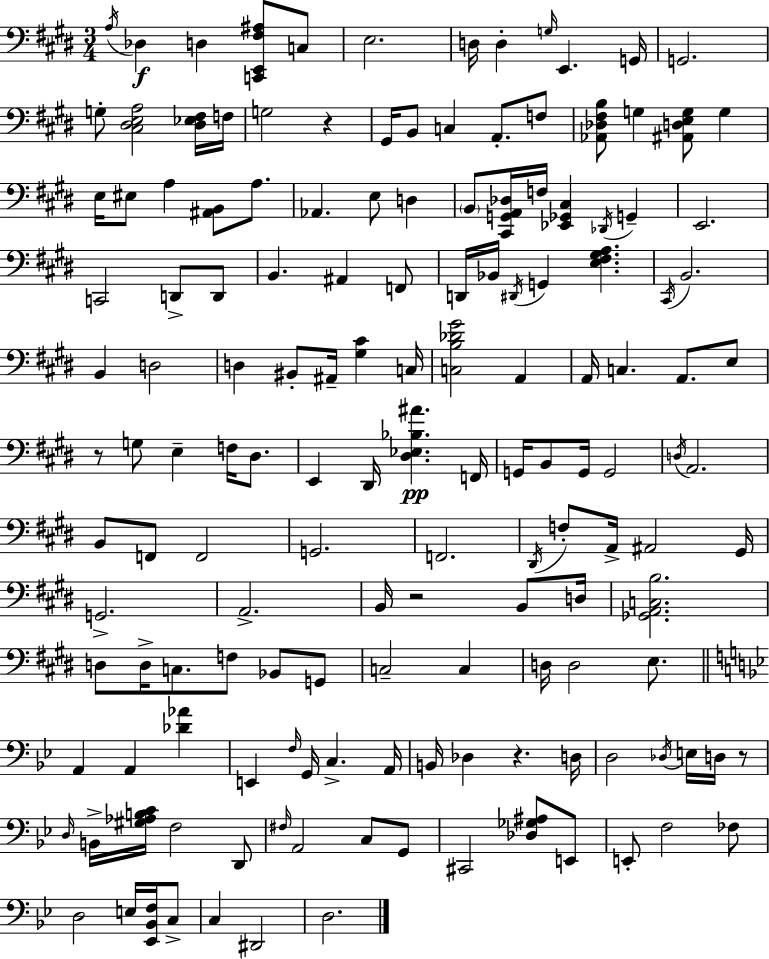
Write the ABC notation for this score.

X:1
T:
M:3/4
L:1/8
K:E clef=bass
{/A,/2} !f!_D,2 =D,2 [=C,,E,,F,^A,] =C, | E,6 | =D,/2 .=D,2 {=G,/2} E,,3 =G,,/2 | =G,,6 |
.=G, [C,D,E,A,]4 [D,_E,F,]/2 =F,/2 | =G,4 z2 | G,,/2 B,, =C,2 .A,,3/2 =F, | [_A,,_D,F,B,] =G,2 [^A,,=D,E,=G,] =G,2 |
E,/2 ^E, A,2 [^A,,B,,] =A,3/2 | _A,,3 E, =D,2 | B,, [C,,=G,,A,,_D,]/2 =F,/2 [_E,,_G,,C,]2 {/_D,,/2} !tenuto!=G,,2 | E,,6 |
=C,,4 !accent!=D,, =D,, | B,,3 ^A,,2 =F,, | =D,,/2 _B,,/2 {/^D,,/2} =G,,2 [E,F,^G,A,]3 | {/C,,/2} B,,6 |
B,,2 =D,4 | =D,2 .^B,, !tenuto!^A,,/2 [G,C]2 =C,/2 | [=C,B,_DG]4 A,,2 | A,,/2 =C,3 A,,3/2 E, |
z =G, !tenuto!E,2 =F,/2 D,3/2 | E,,2 D,,/2 !pp![D,_E,_B,^A]3 =F,,/2 | =G,,/2 B,, =G,,/2 =G,,4 | {/=D,/2} A,,6 |
B,, =F,, =F,,4 | =G,,6 | =F,,6 | {/D,,/2} .=F, !accent!A,,/2 ^A,,4 G,,/2 |
!accent!=G,,6 | !accent!A,,6 | B,,/2 z4 B,, =D,/2 | [_G,,A,,=C,B,]6 |
=D, !accent!=D,/2 =C,3/2 =F, _B,, =G,, | !tenuto!=C,4 =C,2 | =D,/2 =D,4 E,3/2 ||
K:Bb clef=bass
A,,2 A,,2 [_D_A]2 | =E,,2 {F,/2} G,,/2 !accent!C,3 A,,/2 | =B,,/2 _D,2 z3 =D,/2 | D,4 {/_D,/2} =E,/2 =D,/2 z |
{D,/2} !accent!=B,,/2 [^G,_A,=B,C]/2 F,4 D,, | {^F,/2} A,,4 C, G,, | ^C,,4 [_D,_G,^A,] =E,, | .=E,, F,4 _F, |
D,4 =E,/2 [_E,,B,,F,]/2 !accent!C, | C,2 ^D,,4 | D,6 |]